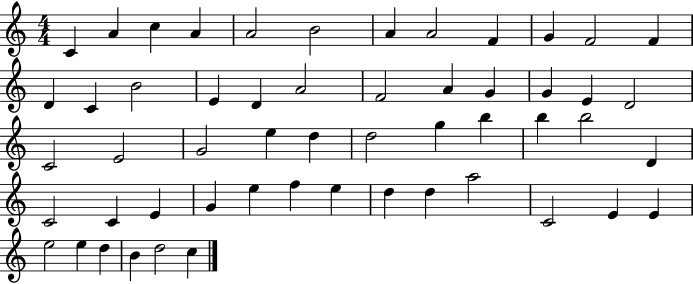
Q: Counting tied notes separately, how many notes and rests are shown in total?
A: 54